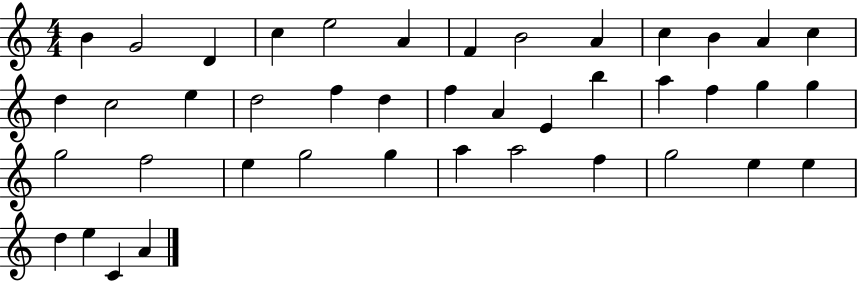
B4/q G4/h D4/q C5/q E5/h A4/q F4/q B4/h A4/q C5/q B4/q A4/q C5/q D5/q C5/h E5/q D5/h F5/q D5/q F5/q A4/q E4/q B5/q A5/q F5/q G5/q G5/q G5/h F5/h E5/q G5/h G5/q A5/q A5/h F5/q G5/h E5/q E5/q D5/q E5/q C4/q A4/q